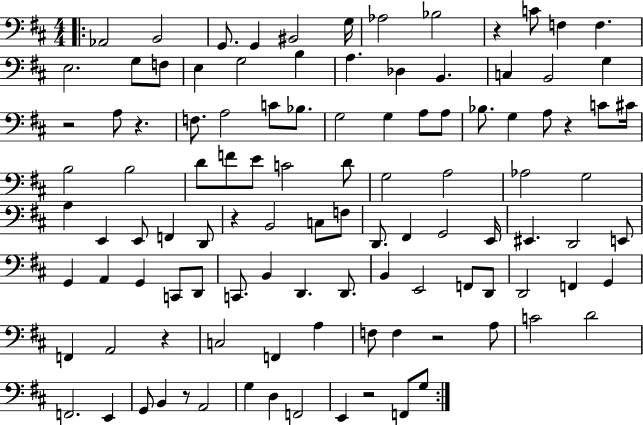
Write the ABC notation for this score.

X:1
T:
M:4/4
L:1/8
K:D clef=bass
|: _A,,4 B,,4 | G,,3/2 G,,2 ^B,,4 G,/2 | _A,4 _B,4 | z2 =C =F,2 =F,3 |
E,6 G, =F, | E,2 G,4 B,2 | A,3 _D,2 B,,3 | =C,2 B,,4 G,2 |
z4 A, z3 | =F,3/2 A,4 =C _B,3/2 | G,4 G,2 A, A, | _B,3/2 G,2 A, z2 =C ^C/2 |
B,4 B,4 | D =F E =C4 D | G,4 A,4 | _A,4 G,4 |
A,2 E,,2 E,, =F,,2 D,, | z2 B,,4 =C, =F, | D,,3/2 F,,2 G,,4 E,,/2 | ^E,,3 D,,4 =E,, |
G,,2 A,,2 G,,2 =C,, D,, | =C,,3/2 B,,2 D,,3 D,,3/2 | B,,2 E,,4 =F,, D,, | D,,4 =F,,2 G,,2 |
=F,,2 A,,4 z2 | =C,4 =F,,2 A,2 | =F, =F,2 z4 A, | =C4 D4 |
=F,,6 E,,2 | G,, B,,2 z A,,4 | G,2 D,2 =F,,4 | E,,2 z4 =F,, G, :|